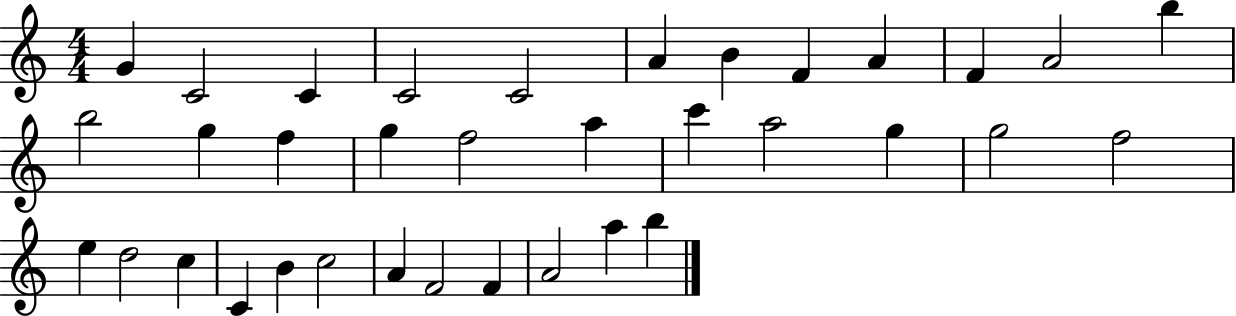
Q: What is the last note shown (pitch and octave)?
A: B5